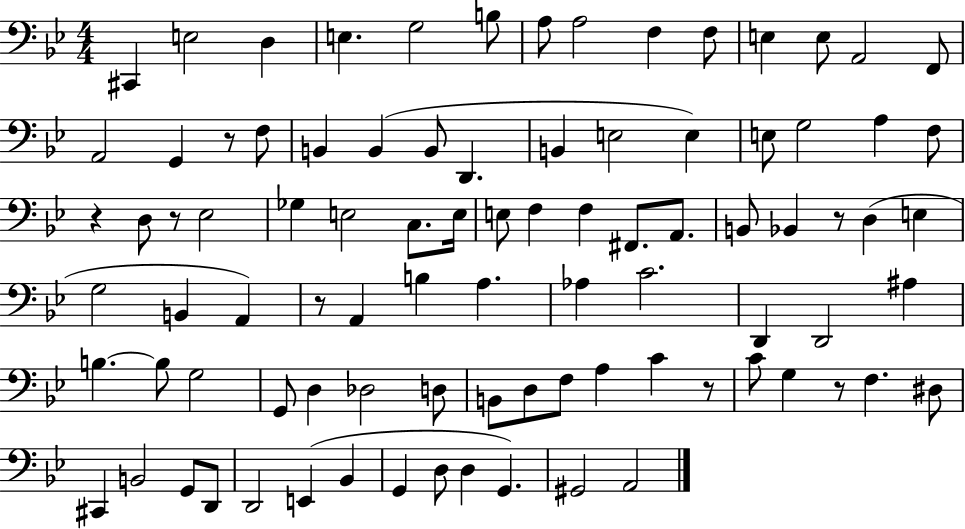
X:1
T:
M:4/4
L:1/8
K:Bb clef=bass
^C,,2 =E,4 D,2 | =E,3 G,4 =B, | A, A,4 F,2 F, | =E,2 =E, A,,4 F,, |
A,,4 G,,2 z F, | =B,,2 (=B,,2 =B,, D,,3 | =B,,2 =E,4 =E,2) | =E, G,4 A,2 F, |
z2 D, z E,4 | _G,2 =E,4 C,3/2 =E,/2 | =E, F,2 F,2 ^F,,3/2 A,,3/2 | =B,, _B,,2 z (D,2 =E,2 |
G,4 =B,,2 A,,2) | z A,,2 =B,2 A,3 | _A,2 C6 | D,,2 D,,4 ^A,2 |
=B,3- =B, G,4 | G,, D,2 _D,4 =D, | =B,, D, F, A,2 C2 z | C G,2 z F,3 ^D, |
^C,,2 =B,,4 G,, D,, | D,,4 (=E,,2 B,,2 | G,,2 D, D,2 G,,3) | ^G,,4 A,,4 |]